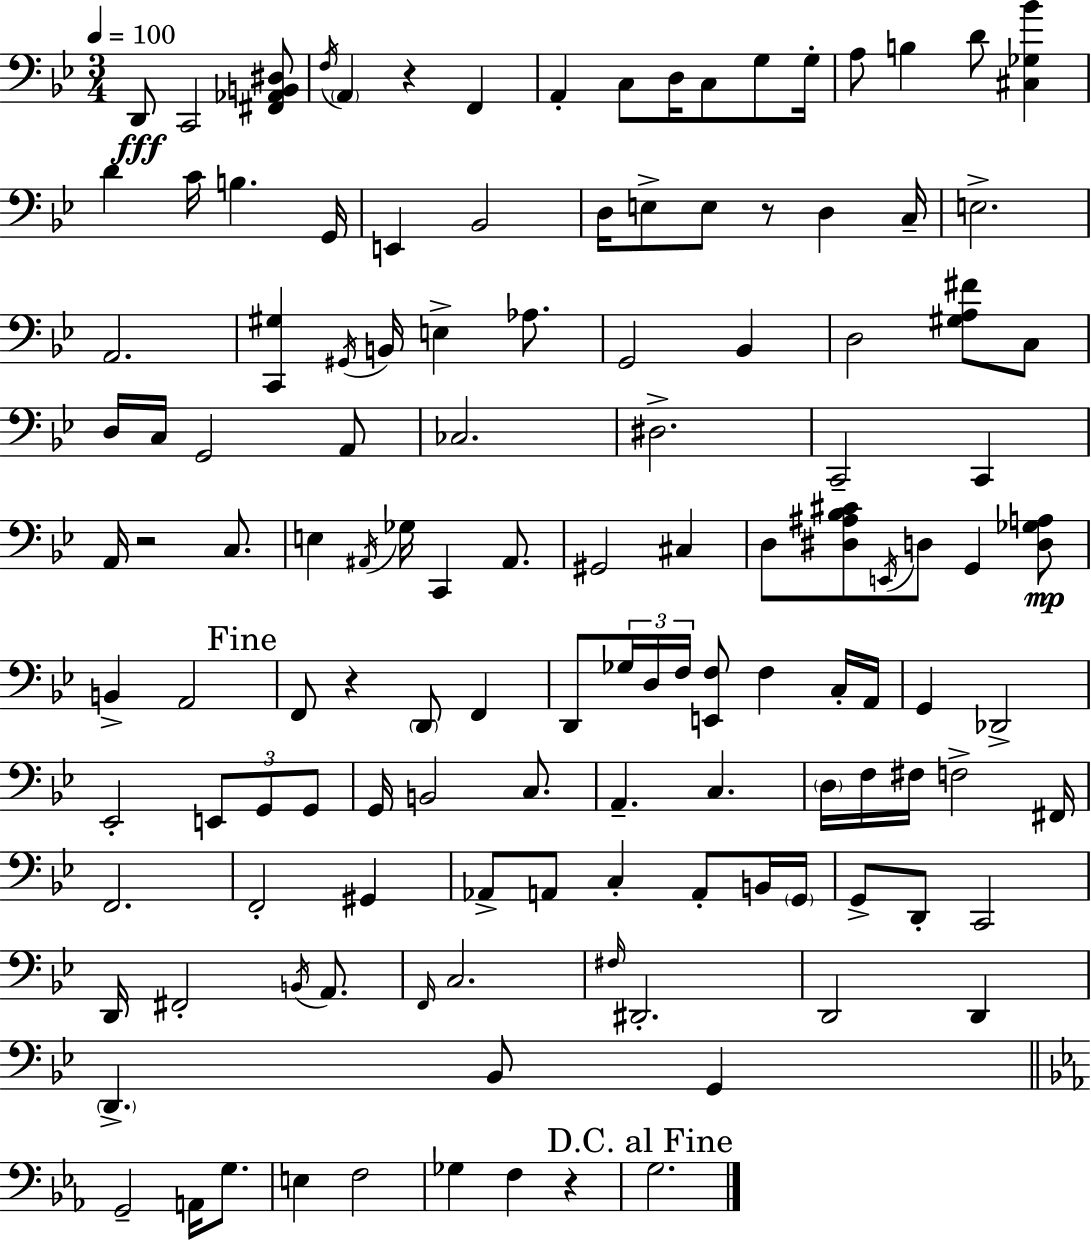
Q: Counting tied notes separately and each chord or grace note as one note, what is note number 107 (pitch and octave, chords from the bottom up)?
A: A2